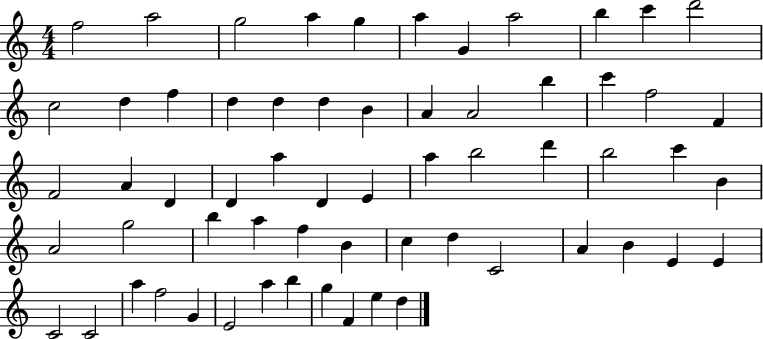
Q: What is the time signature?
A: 4/4